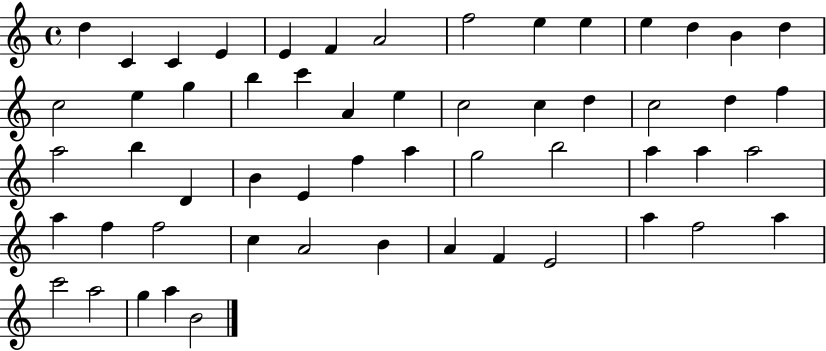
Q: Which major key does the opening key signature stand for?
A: C major